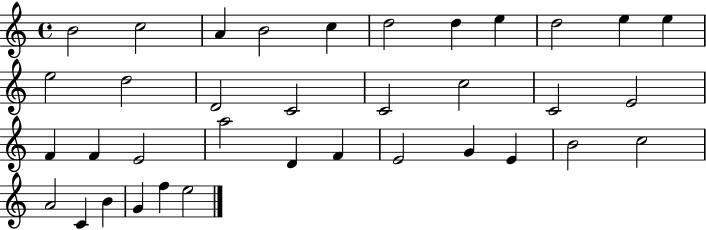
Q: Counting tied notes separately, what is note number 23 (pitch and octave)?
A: A5